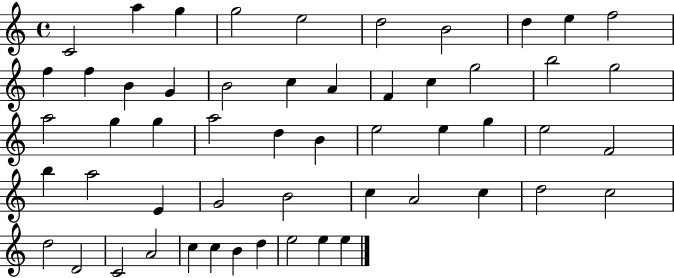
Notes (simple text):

C4/h A5/q G5/q G5/h E5/h D5/h B4/h D5/q E5/q F5/h F5/q F5/q B4/q G4/q B4/h C5/q A4/q F4/q C5/q G5/h B5/h G5/h A5/h G5/q G5/q A5/h D5/q B4/q E5/h E5/q G5/q E5/h F4/h B5/q A5/h E4/q G4/h B4/h C5/q A4/h C5/q D5/h C5/h D5/h D4/h C4/h A4/h C5/q C5/q B4/q D5/q E5/h E5/q E5/q